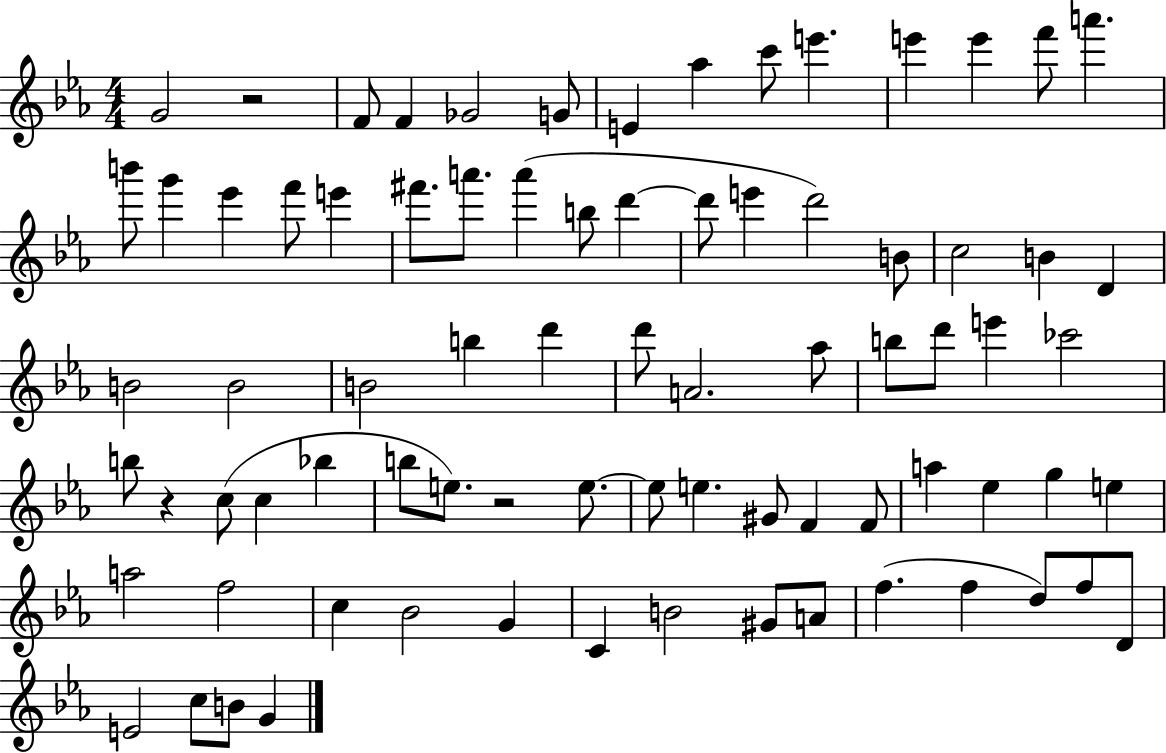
{
  \clef treble
  \numericTimeSignature
  \time 4/4
  \key ees \major
  g'2 r2 | f'8 f'4 ges'2 g'8 | e'4 aes''4 c'''8 e'''4. | e'''4 e'''4 f'''8 a'''4. | \break b'''8 g'''4 ees'''4 f'''8 e'''4 | fis'''8. a'''8. a'''4( b''8 d'''4~ | d'''8 e'''4 d'''2) b'8 | c''2 b'4 d'4 | \break b'2 b'2 | b'2 b''4 d'''4 | d'''8 a'2. aes''8 | b''8 d'''8 e'''4 ces'''2 | \break b''8 r4 c''8( c''4 bes''4 | b''8 e''8.) r2 e''8.~ | e''8 e''4. gis'8 f'4 f'8 | a''4 ees''4 g''4 e''4 | \break a''2 f''2 | c''4 bes'2 g'4 | c'4 b'2 gis'8 a'8 | f''4.( f''4 d''8) f''8 d'8 | \break e'2 c''8 b'8 g'4 | \bar "|."
}